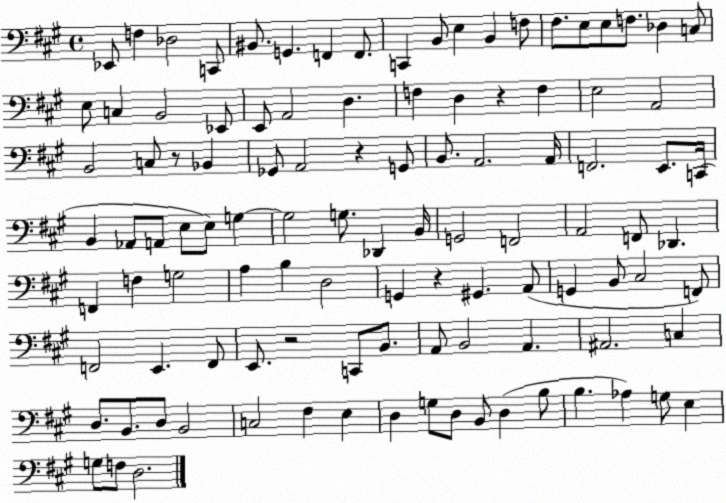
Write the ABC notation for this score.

X:1
T:
M:C
L:1/8
K:A clef=bass
_E,, =F,2 _D,4 =C,, | ^B,,3/2 =G,,3 =F,,2 =F,,3/2 | =C,,2 B,, E,2 B,,2 =F, | F,3/2 E, E, =F,3/2 _D,2 =C, |
E, =C,2 B,,4 _E,, | E,, A,,4 D,3 | =F,2 D,2 z2 =F,2 | E,4 A,,4 |
B,,4 =C, z _B,,2 | _G,, A,,4 z2 =G,, | B,,3/2 A,,6 A,,/2 | =F,,6 E,,3/2 (=C,,/2 |
B,,2 _A,, =A,, E, E,) =G,2- | =G,4 =G,3/2 _D,,2 B,,/2 | =G,,4 =F,,4 | A,,4 =F,, _D,,3 |
=F,,2 =F,2 =G,4 | A,2 B,2 D,4 | =G,,2 z2 ^G,,3 (A,, | =G,,2 B,, C,4 =F,,) |
=F,,4 E,,3 =F,, | E,,3/2 z4 =C,, B,,3/2 | A,, B,,4 A,,3 | ^A,,6 =C,2 |
D,3/2 B,,3/2 D, B,,4 | =C,4 F,2 E,2 | D,2 =G, D, B,, (D,2 B, | B,3 _A,2) =G, E,2 |
=G, =F, D,6 |]